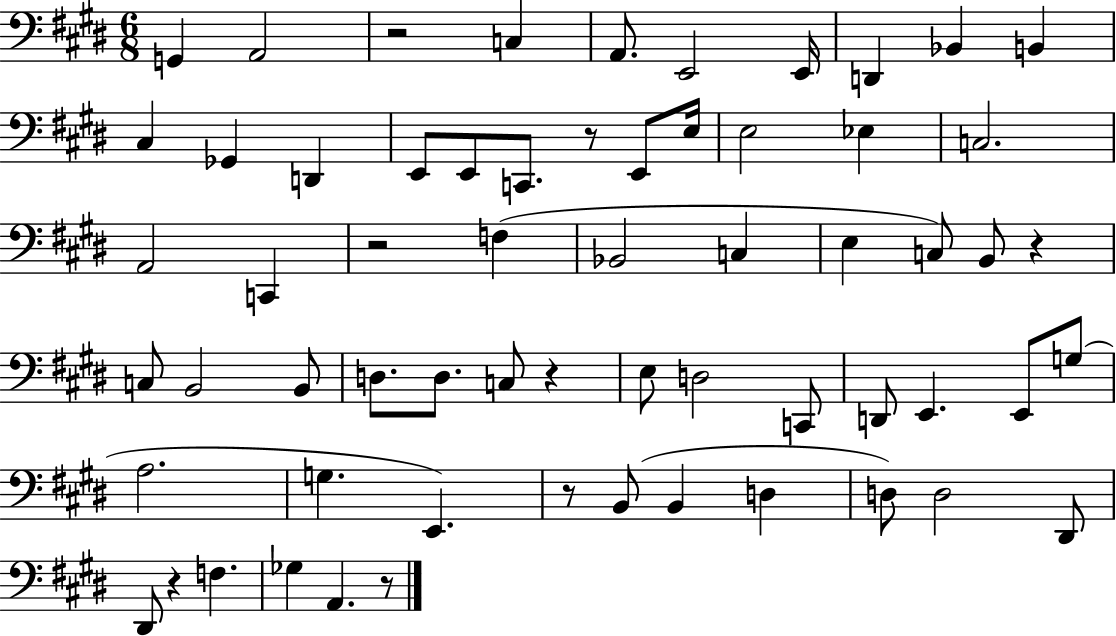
G2/q A2/h R/h C3/q A2/e. E2/h E2/s D2/q Bb2/q B2/q C#3/q Gb2/q D2/q E2/e E2/e C2/e. R/e E2/e E3/s E3/h Eb3/q C3/h. A2/h C2/q R/h F3/q Bb2/h C3/q E3/q C3/e B2/e R/q C3/e B2/h B2/e D3/e. D3/e. C3/e R/q E3/e D3/h C2/e D2/e E2/q. E2/e G3/e A3/h. G3/q. E2/q. R/e B2/e B2/q D3/q D3/e D3/h D#2/e D#2/e R/q F3/q. Gb3/q A2/q. R/e